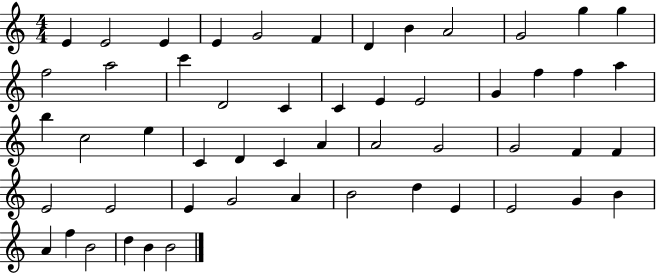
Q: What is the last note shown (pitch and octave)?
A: B4